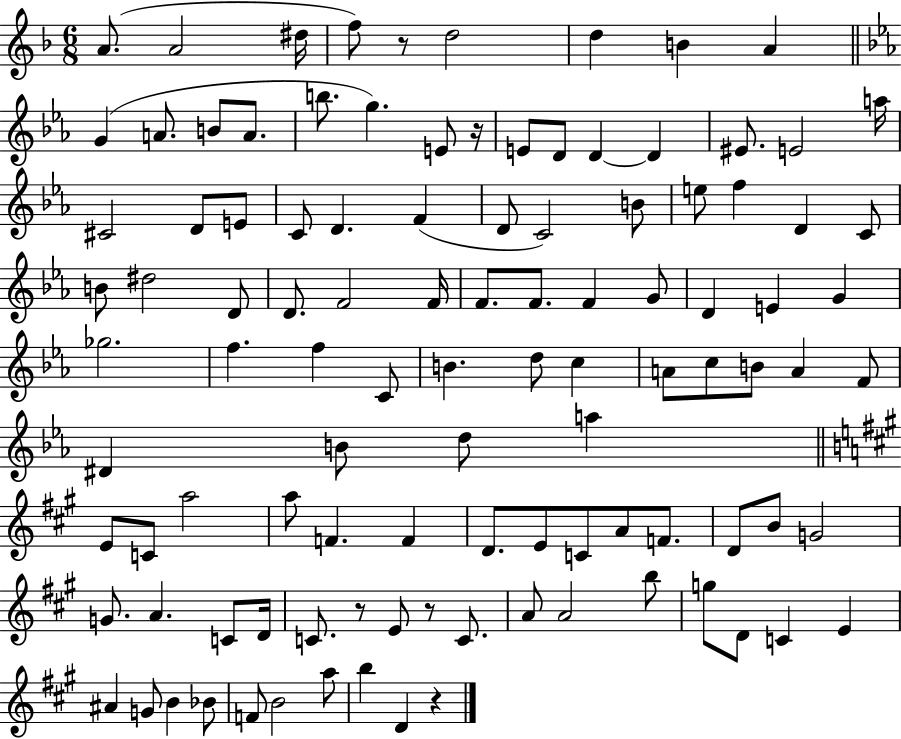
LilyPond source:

{
  \clef treble
  \numericTimeSignature
  \time 6/8
  \key f \major
  a'8.( a'2 dis''16 | f''8) r8 d''2 | d''4 b'4 a'4 | \bar "||" \break \key ees \major g'4( a'8. b'8 a'8. | b''8. g''4.) e'8 r16 | e'8 d'8 d'4~ d'4 | eis'8. e'2 a''16 | \break cis'2 d'8 e'8 | c'8 d'4. f'4( | d'8 c'2) b'8 | e''8 f''4 d'4 c'8 | \break b'8 dis''2 d'8 | d'8. f'2 f'16 | f'8. f'8. f'4 g'8 | d'4 e'4 g'4 | \break ges''2. | f''4. f''4 c'8 | b'4. d''8 c''4 | a'8 c''8 b'8 a'4 f'8 | \break dis'4 b'8 d''8 a''4 | \bar "||" \break \key a \major e'8 c'8 a''2 | a''8 f'4. f'4 | d'8. e'8 c'8 a'8 f'8. | d'8 b'8 g'2 | \break g'8. a'4. c'8 d'16 | c'8. r8 e'8 r8 c'8. | a'8 a'2 b''8 | g''8 d'8 c'4 e'4 | \break ais'4 g'8 b'4 bes'8 | f'8 b'2 a''8 | b''4 d'4 r4 | \bar "|."
}